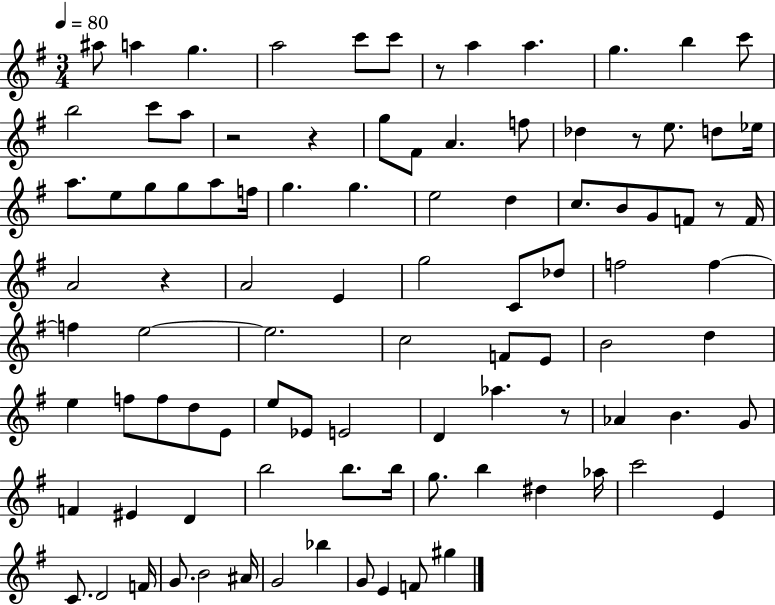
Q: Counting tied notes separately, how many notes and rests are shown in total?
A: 97